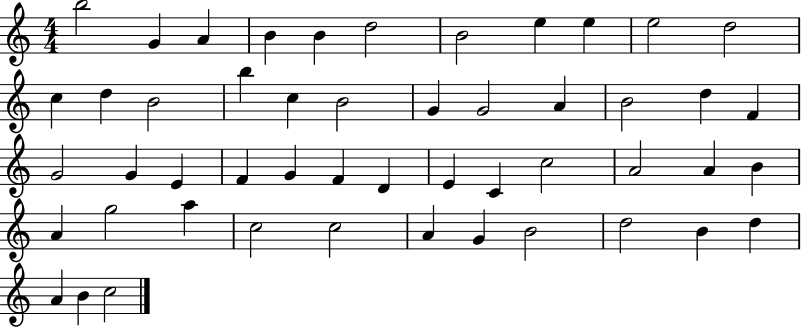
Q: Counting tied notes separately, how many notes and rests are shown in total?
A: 50